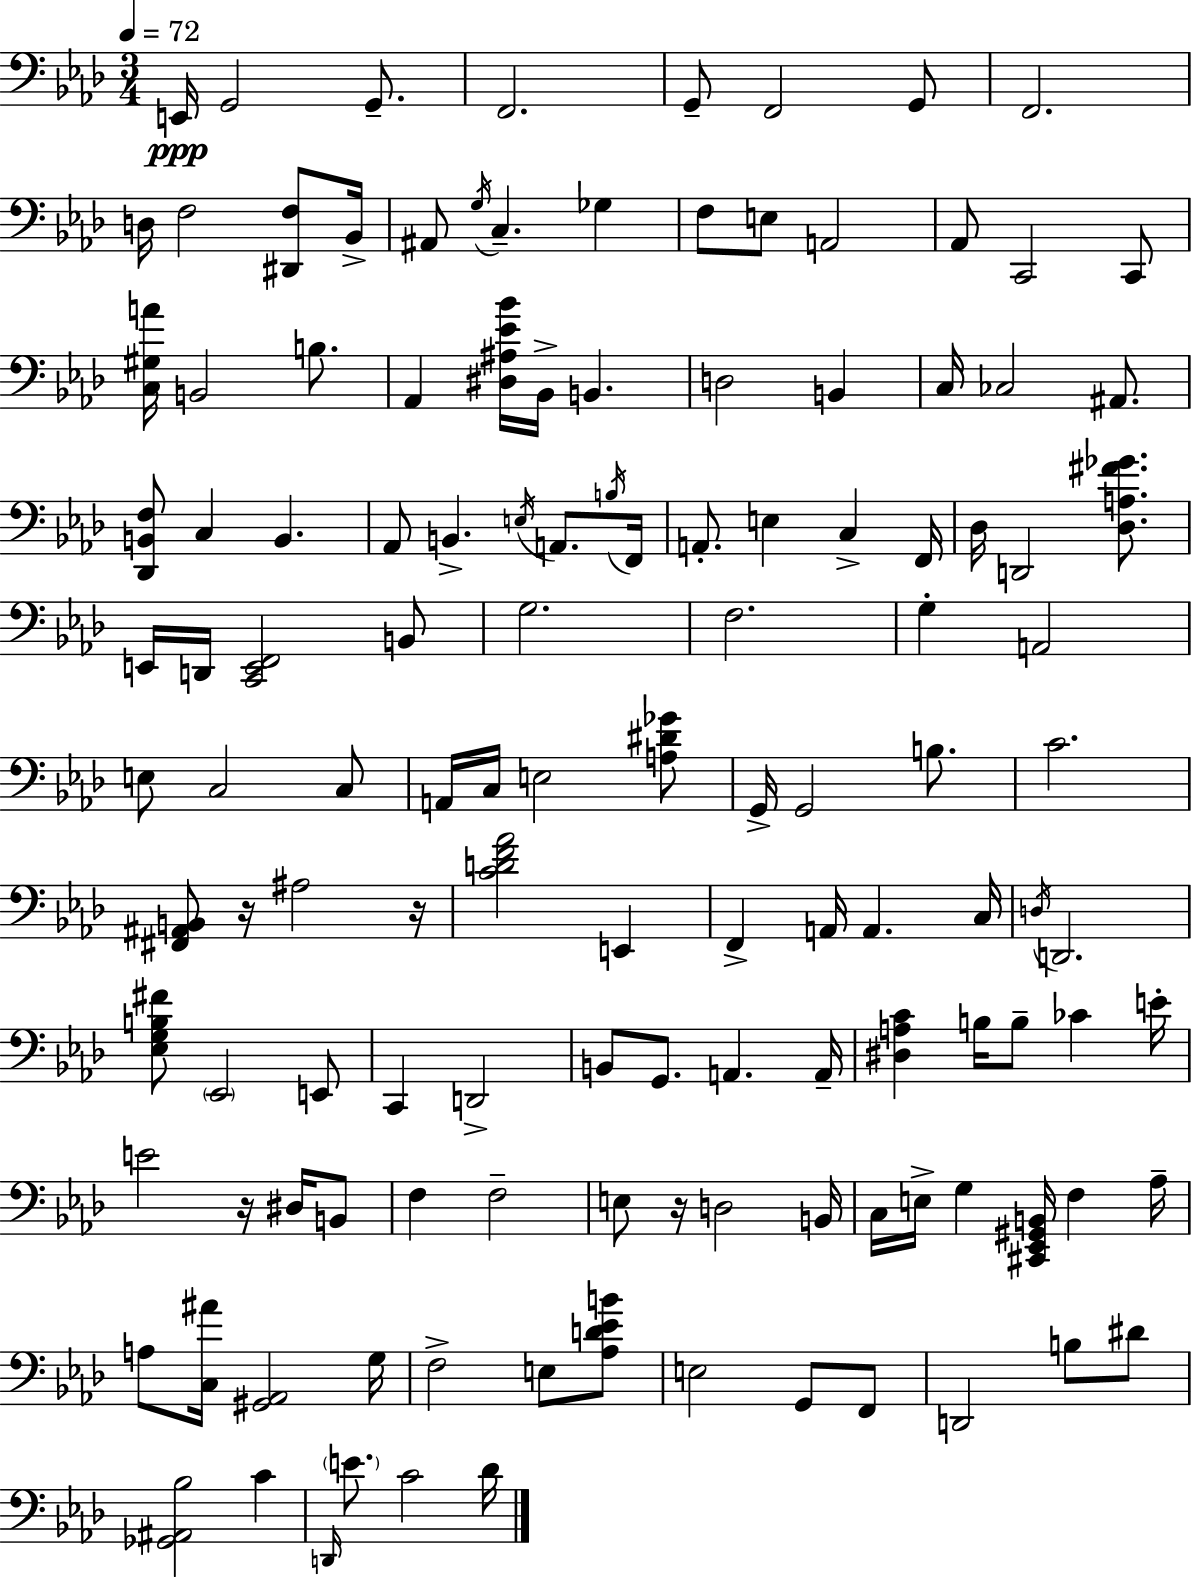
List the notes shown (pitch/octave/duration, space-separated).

E2/s G2/h G2/e. F2/h. G2/e F2/h G2/e F2/h. D3/s F3/h [D#2,F3]/e Bb2/s A#2/e {G3/s} C3/q. Gb3/q F3/e E3/e A2/h Ab2/e C2/h C2/e [C3,G#3,A4]/s B2/h B3/e. Ab2/q [D#3,A#3,Eb4,Bb4]/s Bb2/s B2/q. D3/h B2/q C3/s Cb3/h A#2/e. [Db2,B2,F3]/e C3/q B2/q. Ab2/e B2/q. {E3/s} A2/e. {B3/s} F2/s A2/e. E3/q C3/q F2/s Db3/s D2/h [Db3,A3,F#4,Gb4]/e. E2/s D2/s [C2,E2,F2]/h B2/e G3/h. F3/h. G3/q A2/h E3/e C3/h C3/e A2/s C3/s E3/h [A3,D#4,Gb4]/e G2/s G2/h B3/e. C4/h. [F#2,A#2,B2]/e R/s A#3/h R/s [C4,D4,F4,Ab4]/h E2/q F2/q A2/s A2/q. C3/s {D3/s} D2/h. [Eb3,G3,B3,F#4]/e Eb2/h E2/e C2/q D2/h B2/e G2/e. A2/q. A2/s [D#3,A3,C4]/q B3/s B3/e Cb4/q E4/s E4/h R/s D#3/s B2/e F3/q F3/h E3/e R/s D3/h B2/s C3/s E3/s G3/q [C#2,Eb2,G#2,B2]/s F3/q Ab3/s A3/e [C3,A#4]/s [G#2,Ab2]/h G3/s F3/h E3/e [Ab3,D4,Eb4,B4]/e E3/h G2/e F2/e D2/h B3/e D#4/e [Gb2,A#2,Bb3]/h C4/q {D2/s} E4/e. C4/h Db4/s